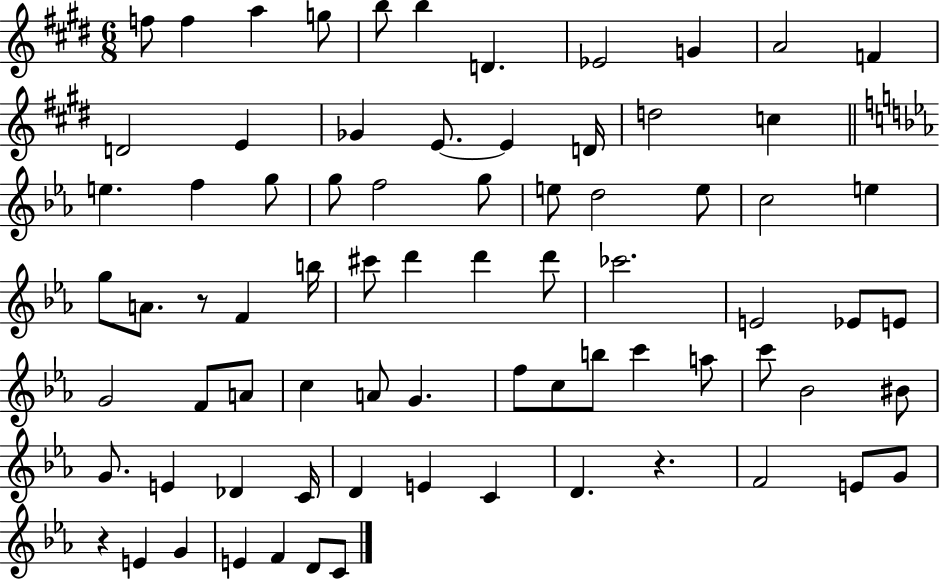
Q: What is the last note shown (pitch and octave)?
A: C4